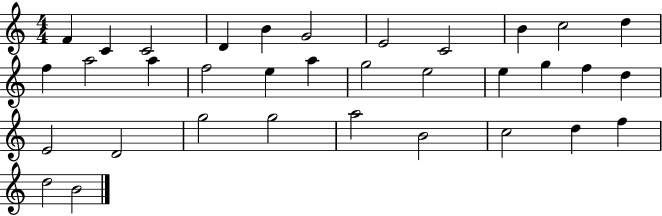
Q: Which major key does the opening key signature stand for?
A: C major